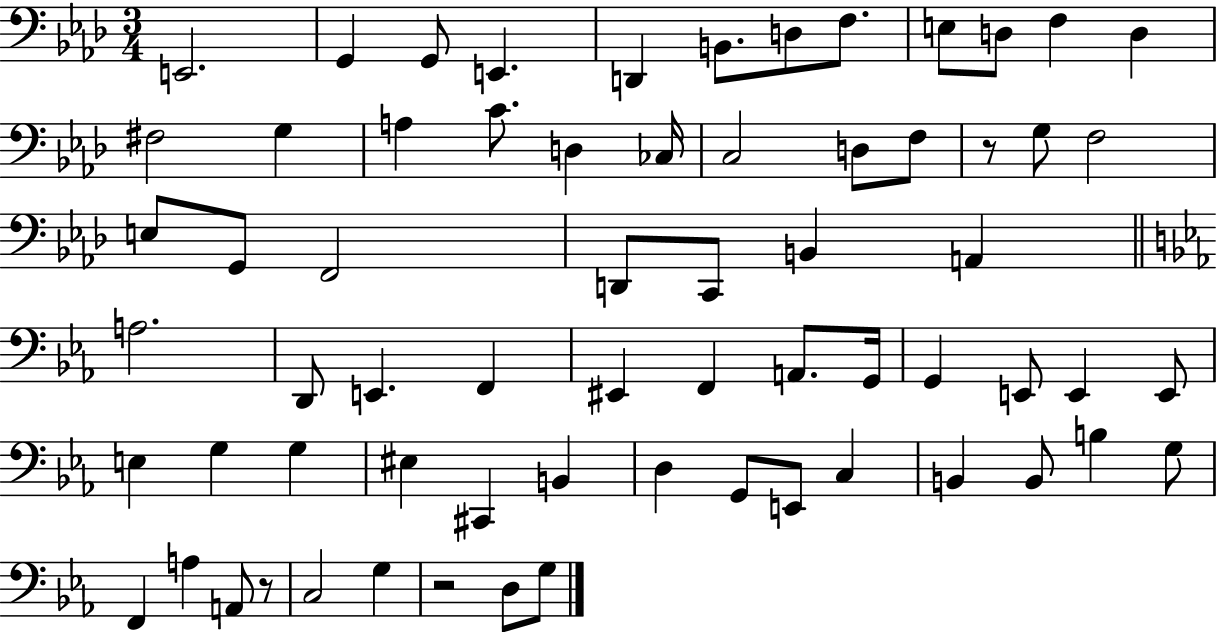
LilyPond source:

{
  \clef bass
  \numericTimeSignature
  \time 3/4
  \key aes \major
  e,2. | g,4 g,8 e,4. | d,4 b,8. d8 f8. | e8 d8 f4 d4 | \break fis2 g4 | a4 c'8. d4 ces16 | c2 d8 f8 | r8 g8 f2 | \break e8 g,8 f,2 | d,8 c,8 b,4 a,4 | \bar "||" \break \key ees \major a2. | d,8 e,4. f,4 | eis,4 f,4 a,8. g,16 | g,4 e,8 e,4 e,8 | \break e4 g4 g4 | eis4 cis,4 b,4 | d4 g,8 e,8 c4 | b,4 b,8 b4 g8 | \break f,4 a4 a,8 r8 | c2 g4 | r2 d8 g8 | \bar "|."
}